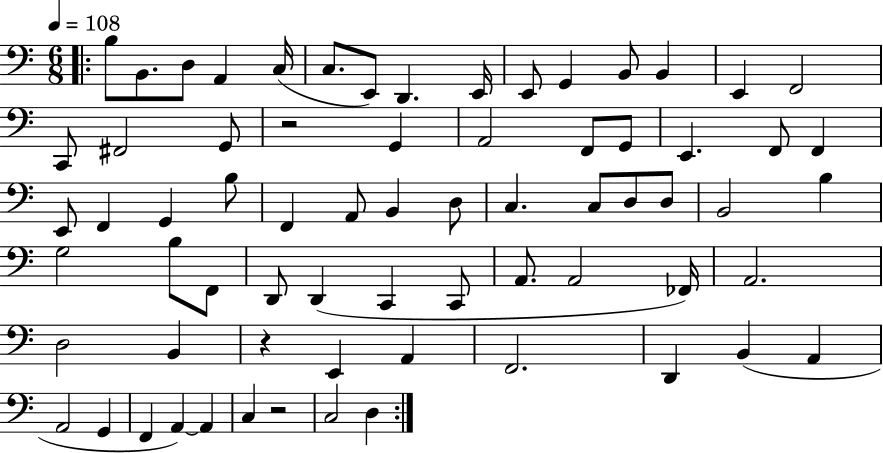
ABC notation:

X:1
T:
M:6/8
L:1/8
Q:1/4=108
K:C clef=bass
|: B, B,,3/2 D, A,,2 (C,/2 | C,3/2 E,,) D,,3 E,,/2 | E,, G,,2 B,, B,,2 | E,,2 F,,4 |
C,, ^F,,4 G,, | z4 G,,2 | A,,4 F,, G,, | E,,3 F,, F,,2 |
E,, F,,2 G,,2 B, | F,,2 A,, B,,2 D, | C,3 C, D, D, | B,,4 B,2 |
G,4 B, F,, | D,, (D,,2 C,,2 C,, | A,,3/2 A,,4 _F,,/2) | A,,6 |
D,4 B,,2 | z2 E,,2 A,,2 | F,,6 | D,,2 (B,,2 A,,2 |
A,,4 G,,2 | F,,2 A,,2-) A,,2 | C,2 z4 | C,4 D,2 :|